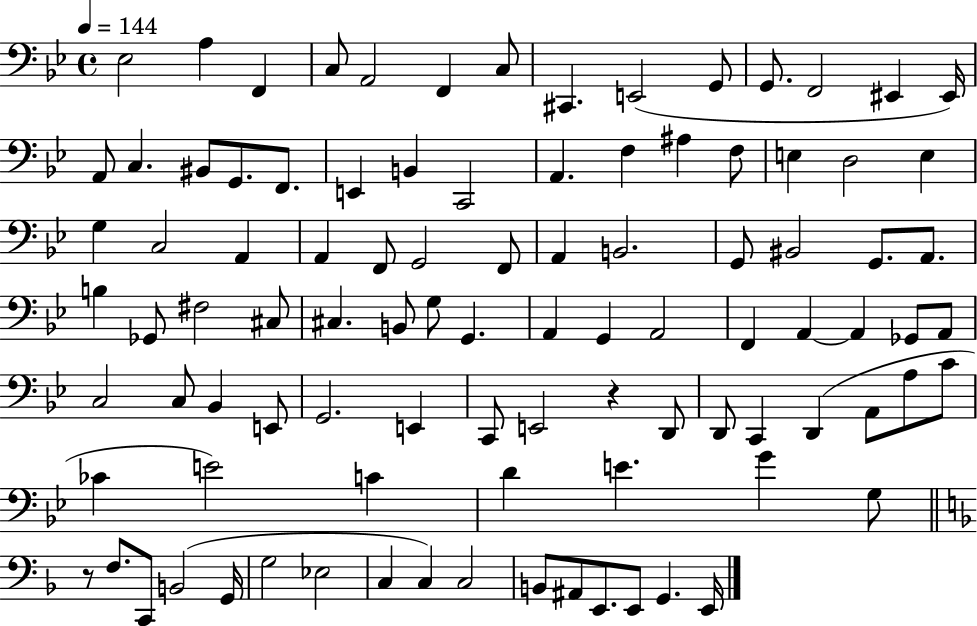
X:1
T:
M:C
L:1/8
Q:1/4=144
K:Bb clef=bass
E,4 A,2 F,,2 | C, A,,4 F,,2 C, | ^C,,3 (=E,,4 G,, | G,,3/2 F,,4 ^E,,2 ^E,,/2) |
A,, C,3 ^B,, G,,3/2 F,,3/2 | =E,,2 =B,,2 C,,4 | A,,3 F,2 ^A,2 F, | =E,2 D,4 =E,2 |
G,2 C,4 A,,2 | A,,2 F,, G,,4 F,, | A,,2 =B,,6 | G,, ^B,,4 G,,3/2 A,,3/2 |
=B,2 _G,, ^F,4 ^C, | ^C,3 =B,, G, G,,3 | A,,2 G,,2 A,,4 | F,,2 A,,2- A,,2 _G,, A,, |
C,4 C, B,,2 =E,, | G,,6 =E,,2 | C,, =E,,4 z2 D,, | D,, C,,2 (D,,2 A,, A, C |
_C2 =E4) =C2 | D2 =E3 G2 G, ||
K:F clef=bass
z F,3/2 C,, (=B,,4 G,,/2 | G,4 _E,4 | C,2 C,2) C,4 | =B,, ^A,, E,,3/2 E,, G,,3 E,,/2 |]